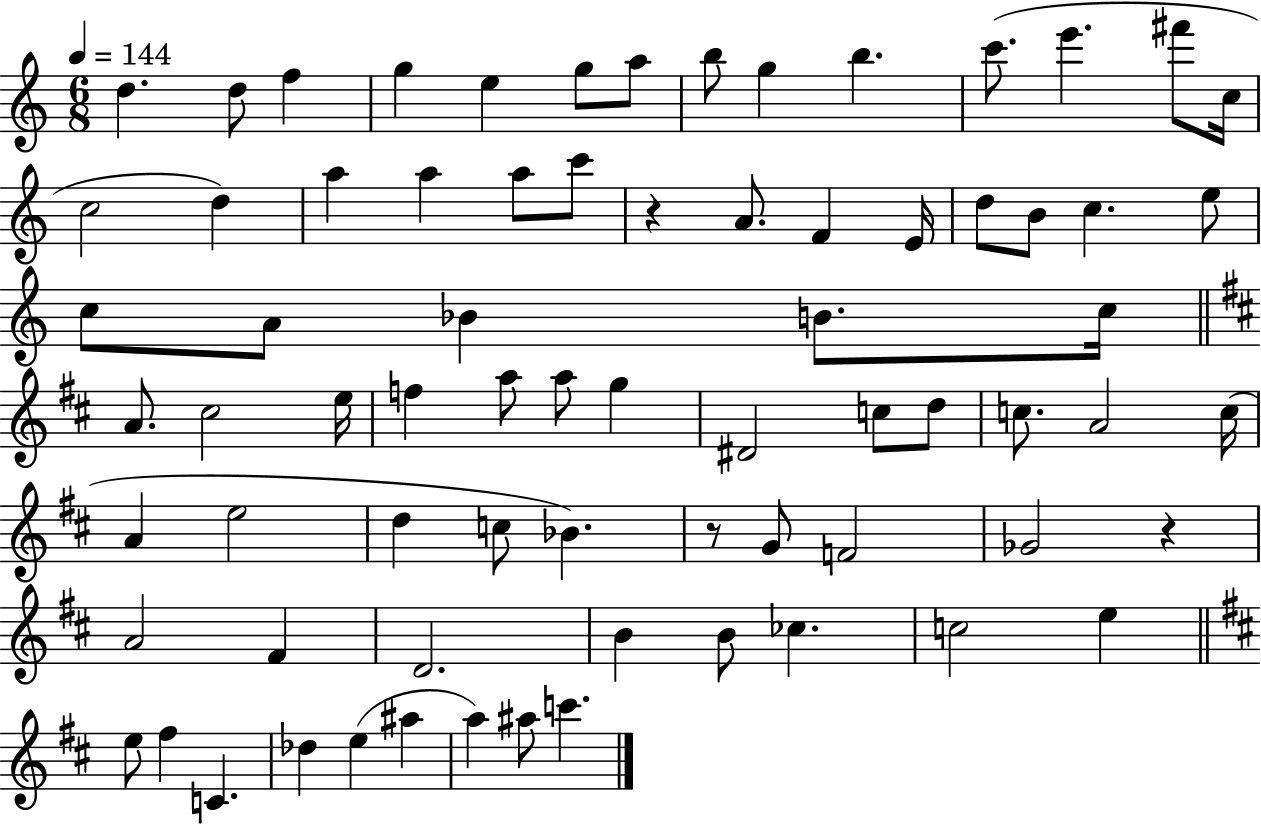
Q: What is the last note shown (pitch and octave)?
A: C6